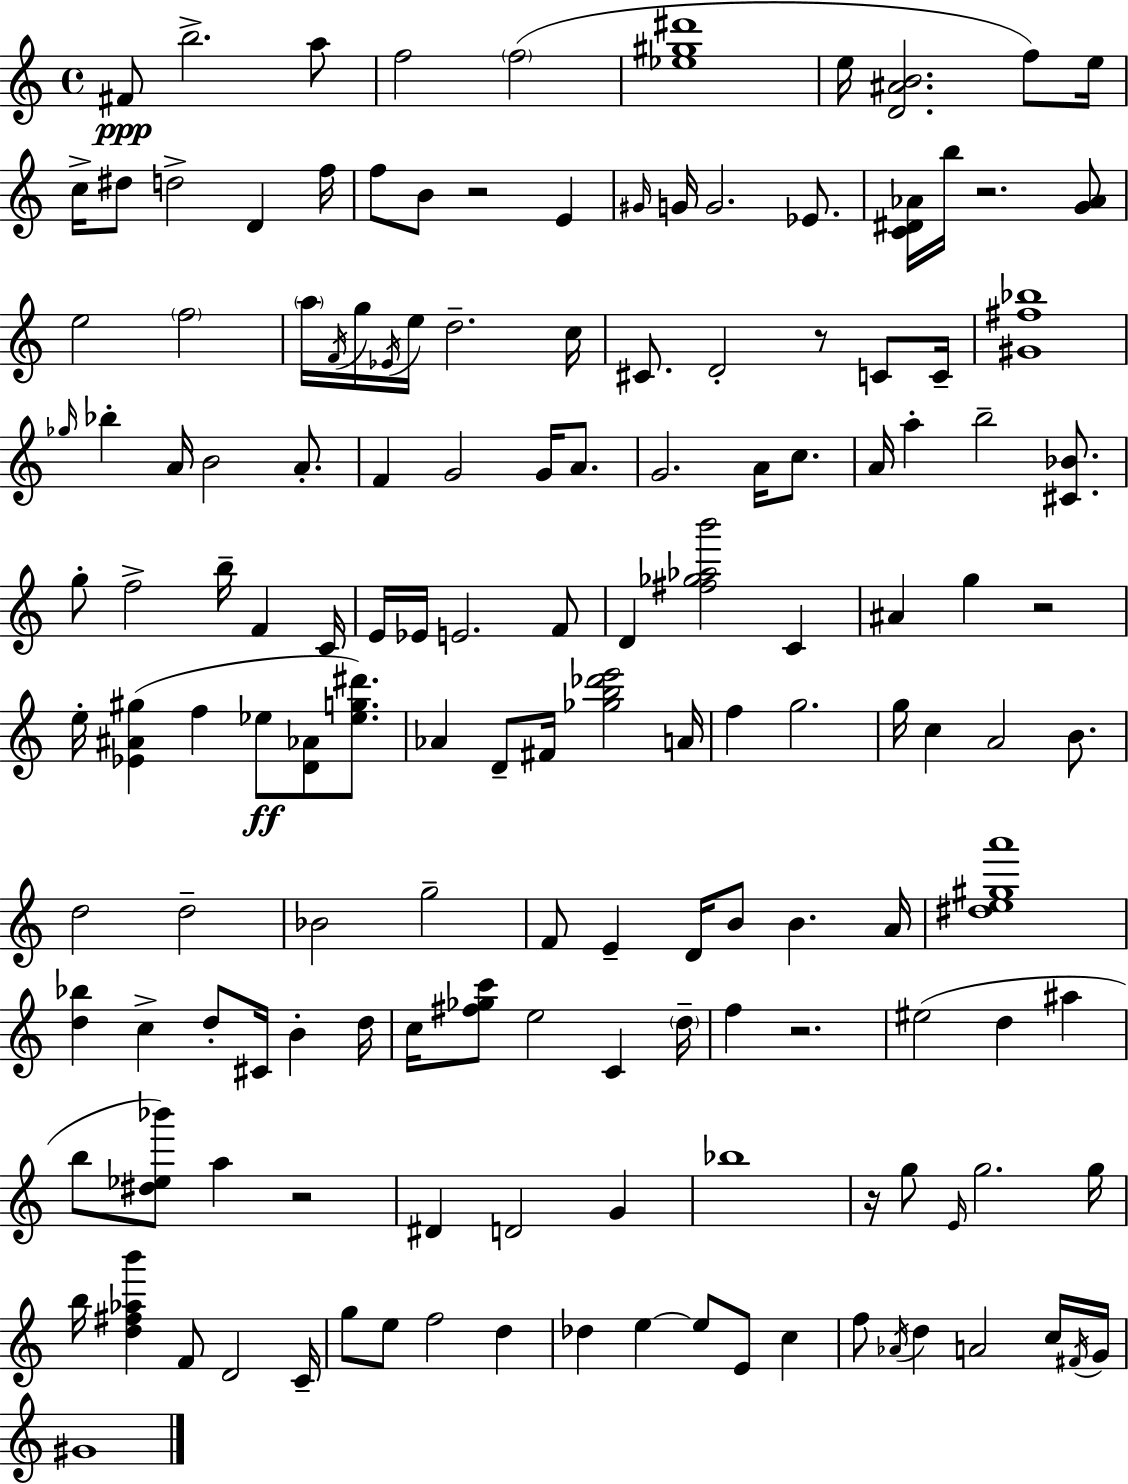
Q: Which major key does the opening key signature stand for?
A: C major